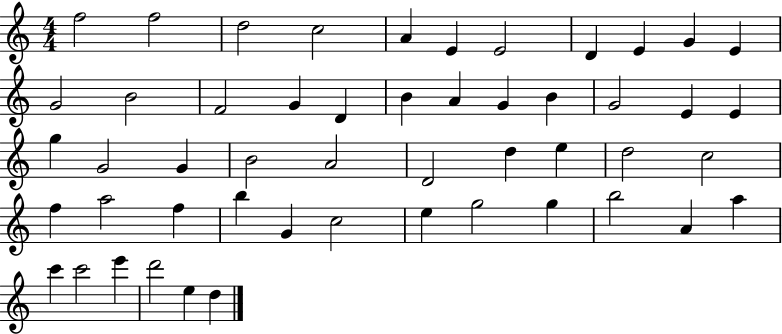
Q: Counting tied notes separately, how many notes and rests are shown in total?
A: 51